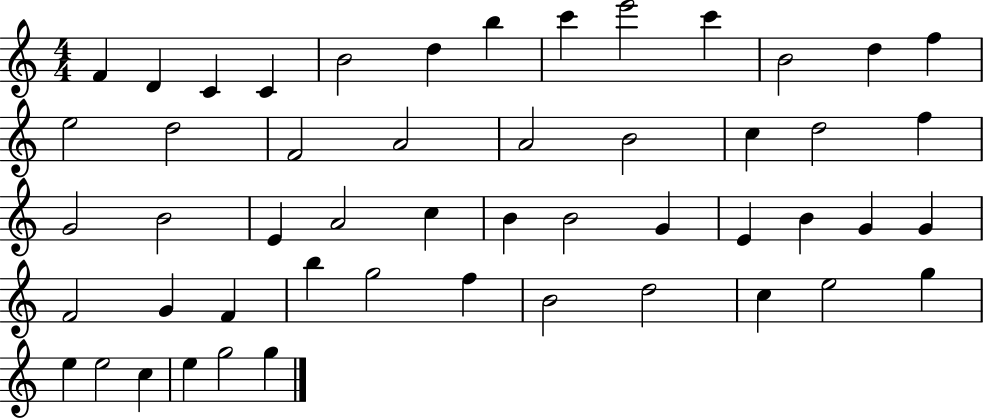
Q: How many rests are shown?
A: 0